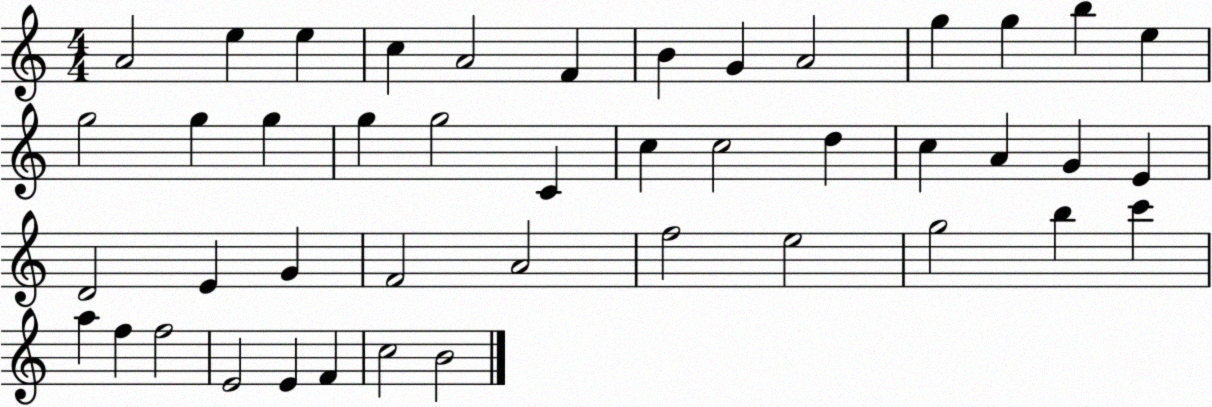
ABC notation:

X:1
T:
M:4/4
L:1/8
K:C
A4 e2 e2 | c2 A4 F2 | B2 G2 A4 | g2 g2 b2 e2 |
g4 g2 g2 | g2 g4 C2 | c2 c4 d2 | c2 A2 G2 E2 |
D4 E2 G2 | F4 A4 | f4 e4 | g4 b2 c'2 |
a2 f2 f4 | E4 E2 F2 | c4 B4 |]